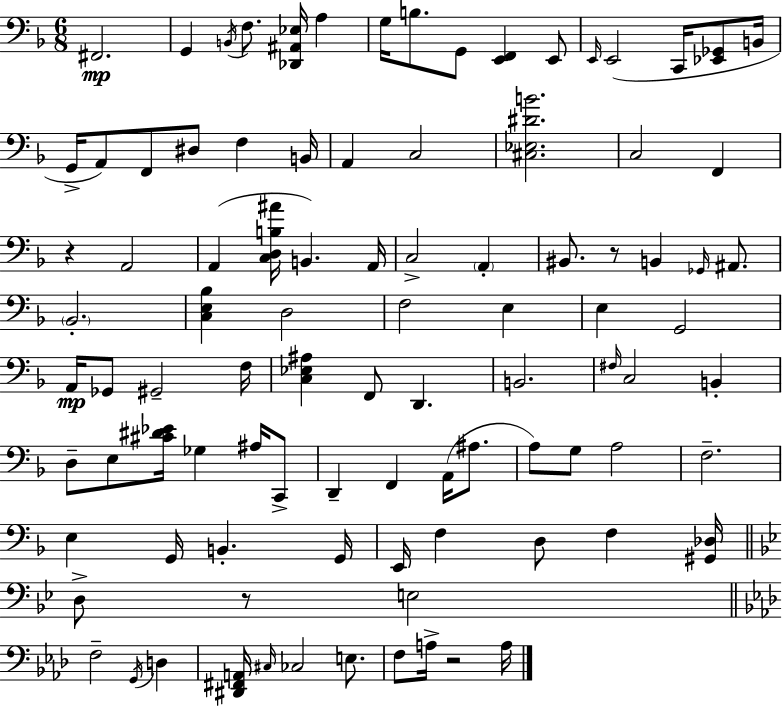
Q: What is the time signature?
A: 6/8